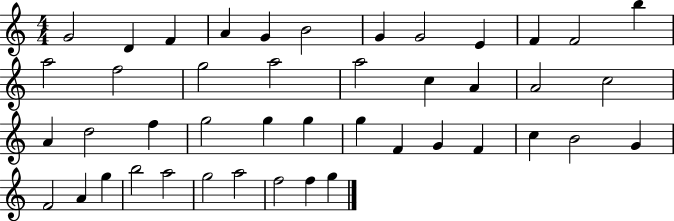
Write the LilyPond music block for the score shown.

{
  \clef treble
  \numericTimeSignature
  \time 4/4
  \key c \major
  g'2 d'4 f'4 | a'4 g'4 b'2 | g'4 g'2 e'4 | f'4 f'2 b''4 | \break a''2 f''2 | g''2 a''2 | a''2 c''4 a'4 | a'2 c''2 | \break a'4 d''2 f''4 | g''2 g''4 g''4 | g''4 f'4 g'4 f'4 | c''4 b'2 g'4 | \break f'2 a'4 g''4 | b''2 a''2 | g''2 a''2 | f''2 f''4 g''4 | \break \bar "|."
}